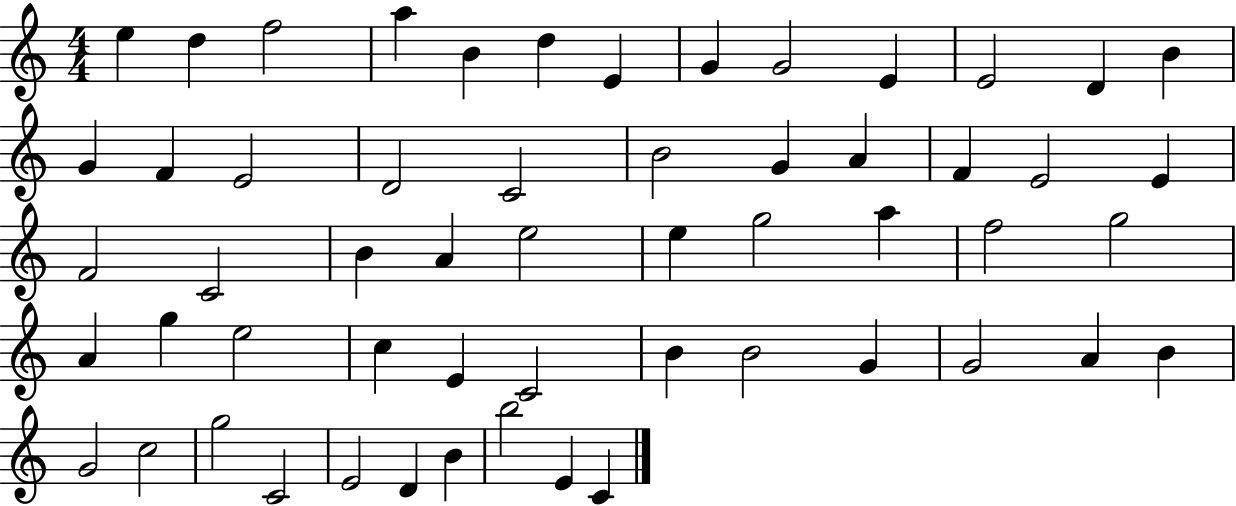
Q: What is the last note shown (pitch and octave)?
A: C4